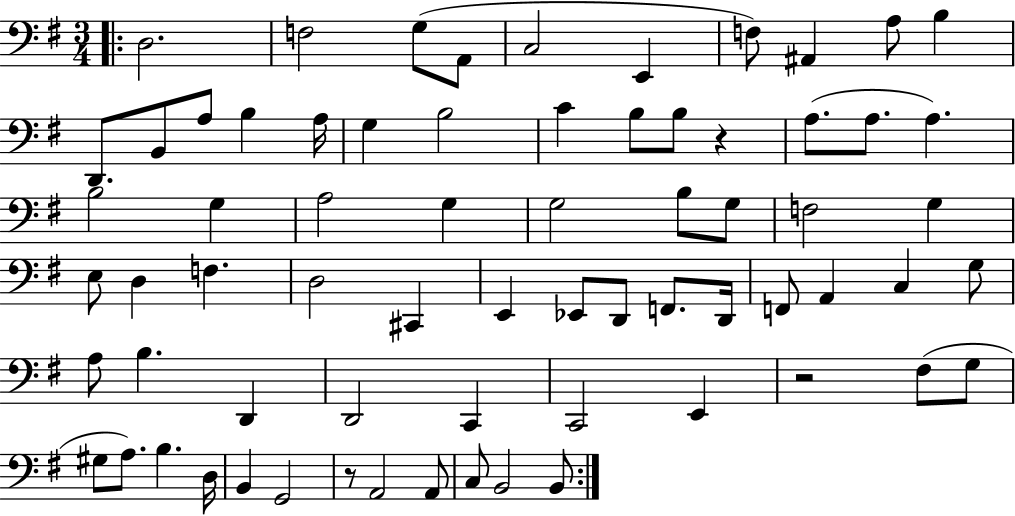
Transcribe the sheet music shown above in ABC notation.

X:1
T:
M:3/4
L:1/8
K:G clef=bass
|: D,6 | =F,4 (G, A,, | C,4 E,,2 | =F,) ^A,,2 =A, B,2 |
D,,3/2 B,, A, B,2 A,/2 | G,2 B,4 | C2 B, B, z2 | (A,3/2 A,3/2 A,3) |
B,4 G,2 | A,4 G,2 | G,4 B, G, | =F,4 G,2 |
E, D,2 =F,3 | D,4 ^C,,2 | E,,2 _E,, D,, =F,,3/2 D,,/2 | =F,, A,,2 C,2 G, |
A, B,3 D,,2 | D,,4 C,,2 | C,,4 E,,2 | z4 (F, G, |
^G, A,3/2) B,3 D,/2 | B,,2 G,,4 | z A,,4 A,, | C, B,,4 B,, :|